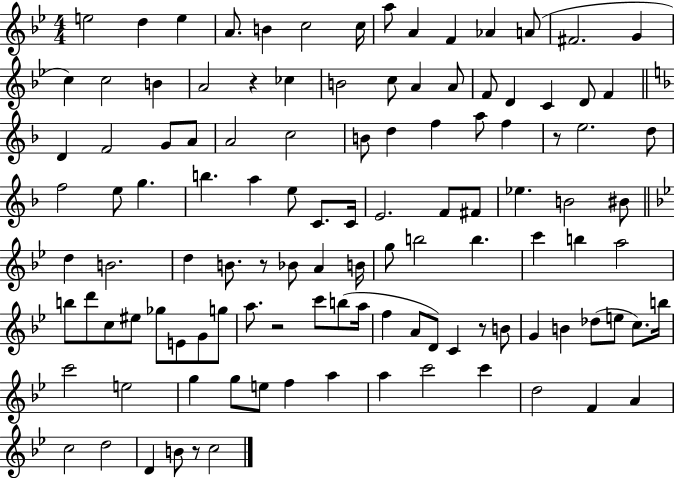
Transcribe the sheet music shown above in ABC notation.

X:1
T:
M:4/4
L:1/8
K:Bb
=e4 d2 =e2 | A3/2 =B2 c4 c/2 | a A2 F2 _A2 (=A | ^F6 G2 |
c2) c4 =B2 | A4 z2 _c2 | =B4 c A2 A | F D2 C2 D F2 ||
K:F
D2 F4 G A | A4 c4 | =B d2 f2 a f2 | z e6 d |
f4 e g3 | =b3 a2 e C3/2 C/2 | E6 F ^F | _e3 =B4 ^B ||
K:Bb
d2 =B6 | d2 =B3/2 z _B A2 =B/2 | g =b4 =b3 | c'2 =b2 a4 |
=b d' c ^e _g =E =G =g | a3/2 z4 c' (=b a/2 | f2 A D) C2 z =B | G2 =B2 (_d =e c3/2) =b/2 |
c'4 =e4 | g2 g =e f2 a2 | a2 c'4 c'2 | d4 F2 A2 |
c4 d4 | D2 =B z c4 |]